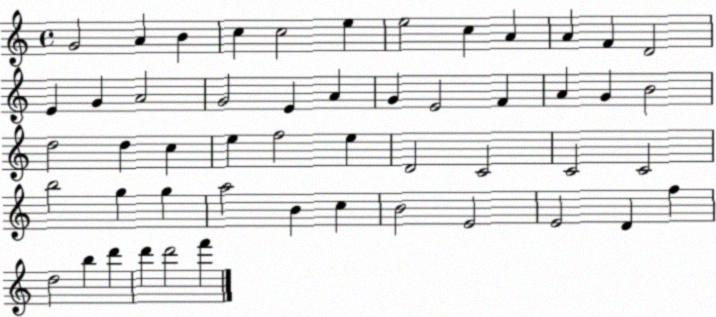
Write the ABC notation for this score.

X:1
T:
M:C
L:1/8
K:C
G4 A2 B2 | c2 c4 e2 | e4 c2 A2 | A2 F2 D4 |
E2 G2 A4 | G4 E2 A2 | G2 E4 F2 | A2 G2 B4 |
d4 d2 c2 | e2 f4 e2 | D4 C4 | C4 C4 |
b4 g2 g2 | a4 B2 c2 | B4 E4 | E4 D2 f2 |
d4 b2 d'2 | d'2 d'4 f'2 |]